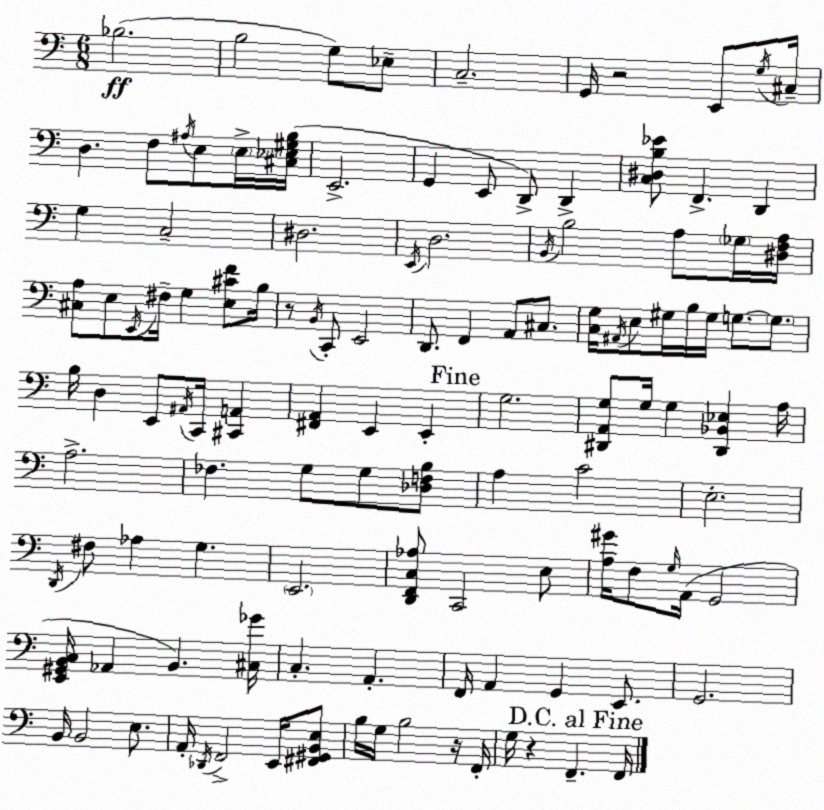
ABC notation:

X:1
T:
M:6/8
L:1/8
K:C clef=bass
(!ff!_B,6 | B,4 G,) !tenuto!_E, | !tenuto!C,6 | G,,/2 z4 E,, {/G,/2} !tenuto!^C,/2 |
D,3 F, {/^A,/2} E, !accent!E,/2 ([^C,_E,^G,B,]/2 | !accent!E,,6 | G,,2 E,, !accent!D,,) !accent!D,,2 | [C,^D,B,_E] !accent!F,,3 =D,,2 |
G,2 !tenuto!C,4 | ^D,6 | {/E,,/2} D,6 | {/B,,/2} B,4 A, _G,/2 [^D,F,A,]/2 |
[^C,A,] E, {/E,,/2} !tenuto!^F,/2 G,2 [E,^C=F] B,/2 | z {/B,,/2} .C,, E,,4 | D,,3/2 F,,2 A,, ^C,3/2 | [C,G,]/2 {/^A,,/2} E, ^G,/2 B,/2 ^G,/2 =G,3/2- =G,3/2 |
B,/2 D,2 E,, {/^A,,/2} C,,/2 [^C,,=A,,]2 | [^F,,A,,]2 E,,2 .E,,2 "^Fine"| G,6 | [^D,,A,,G,] G,/2 G,2 [^D,,_B,,_E,]2 A,/2 |
!accent!A,6 | _F,3 G, G, [_D,=F,B,] | A,2 C4 | .E,6 |
{/D,,/2} ^F, _A,2 G,3 | E,,6 | [D,,F,,C,_A,] C,,4 E, | [A,^G]/2 F, {=G,/2} (A,,/2 =G,,4 |
[E,,^G,,B,,C,]/2 _A,,2 B,,3) [^C,_G]/2 | .C,3 .A,,3 | F,,/2 A,,2 G,,2 E,,3/2 | G,,6 |
B,,/2 B,,4 E,3/2 | .A,,/2 {/_D,,/2} !accent!F,,4 E,,/2 [^F,,^G,,B,,E,] | B,/2 G,/2 B,4 z/2 .F,,/2 | G,/2 z2 !tenuto!F,,3 F,,/2 "^D.C. al Fine"|]